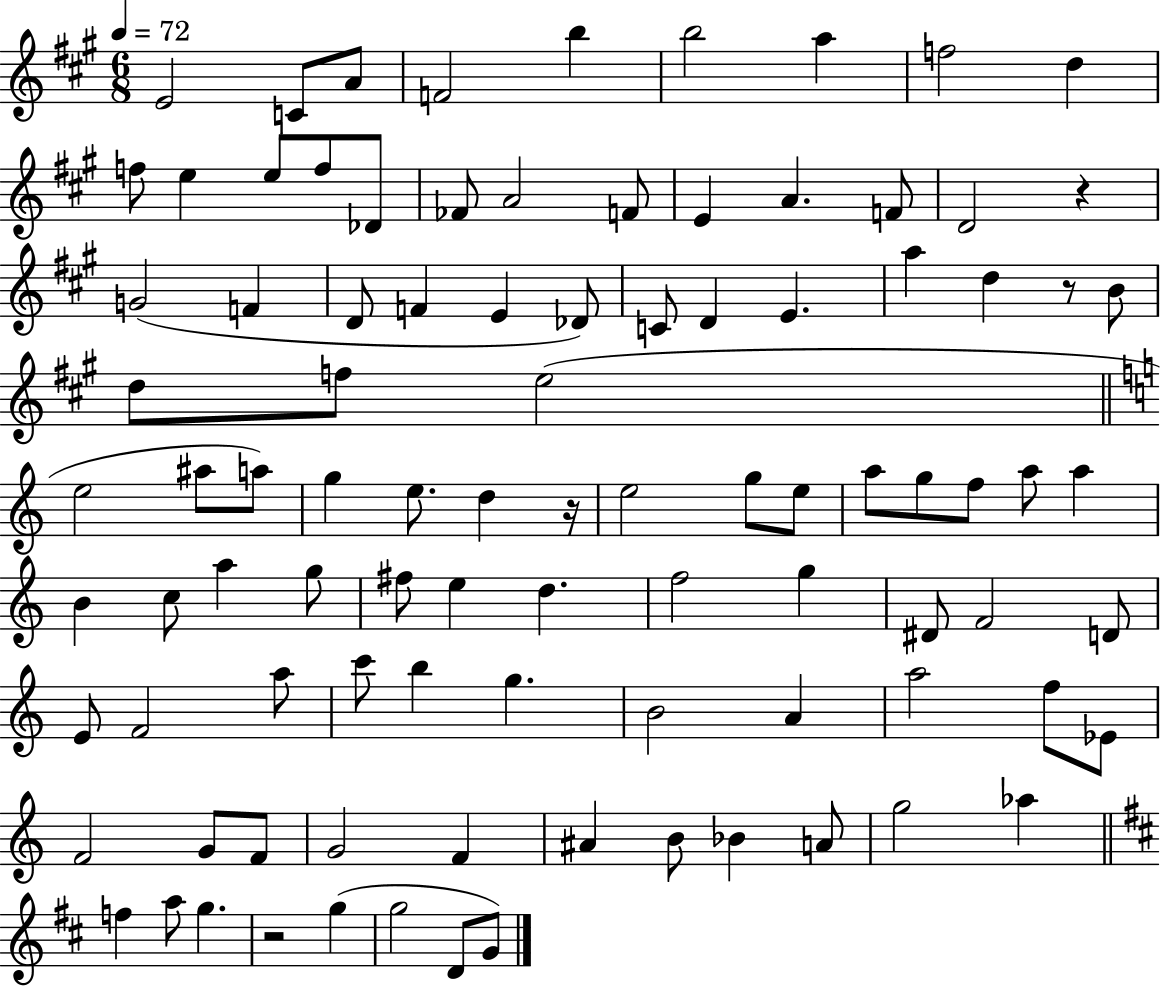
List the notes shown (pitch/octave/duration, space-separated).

E4/h C4/e A4/e F4/h B5/q B5/h A5/q F5/h D5/q F5/e E5/q E5/e F5/e Db4/e Fb4/e A4/h F4/e E4/q A4/q. F4/e D4/h R/q G4/h F4/q D4/e F4/q E4/q Db4/e C4/e D4/q E4/q. A5/q D5/q R/e B4/e D5/e F5/e E5/h E5/h A#5/e A5/e G5/q E5/e. D5/q R/s E5/h G5/e E5/e A5/e G5/e F5/e A5/e A5/q B4/q C5/e A5/q G5/e F#5/e E5/q D5/q. F5/h G5/q D#4/e F4/h D4/e E4/e F4/h A5/e C6/e B5/q G5/q. B4/h A4/q A5/h F5/e Eb4/e F4/h G4/e F4/e G4/h F4/q A#4/q B4/e Bb4/q A4/e G5/h Ab5/q F5/q A5/e G5/q. R/h G5/q G5/h D4/e G4/e